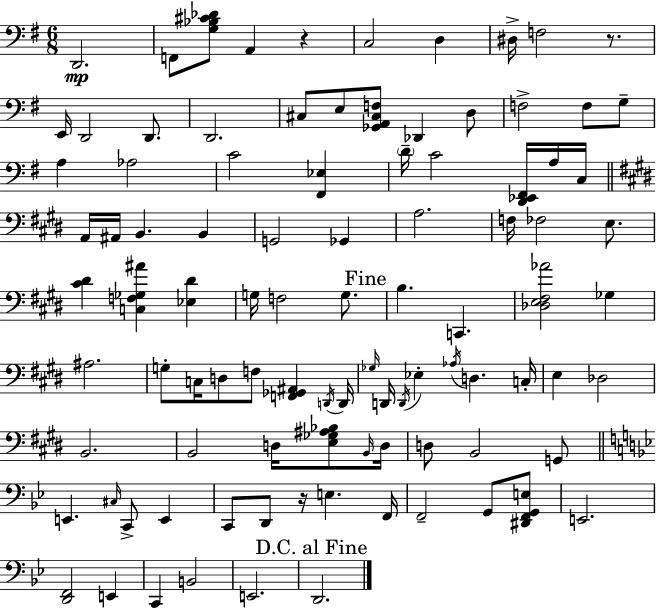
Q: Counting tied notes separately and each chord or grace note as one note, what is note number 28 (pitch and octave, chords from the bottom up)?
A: A3